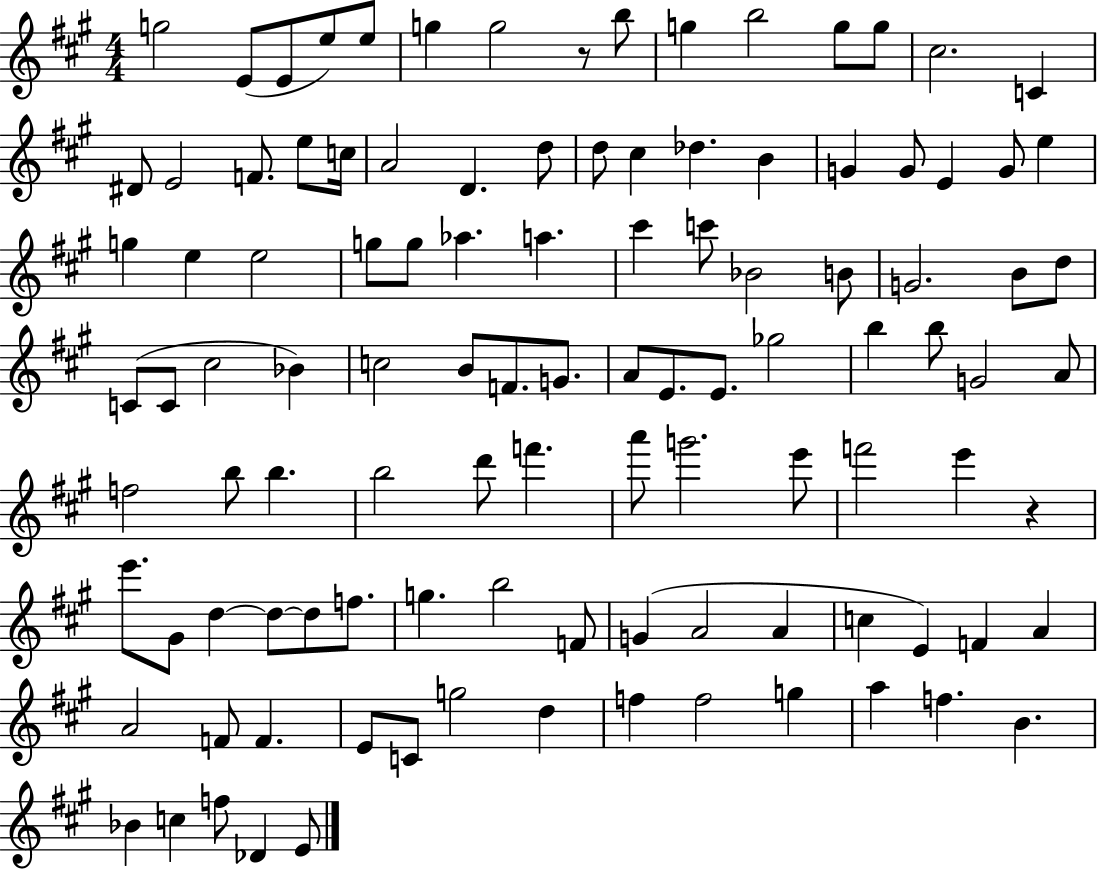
G5/h E4/e E4/e E5/e E5/e G5/q G5/h R/e B5/e G5/q B5/h G5/e G5/e C#5/h. C4/q D#4/e E4/h F4/e. E5/e C5/s A4/h D4/q. D5/e D5/e C#5/q Db5/q. B4/q G4/q G4/e E4/q G4/e E5/q G5/q E5/q E5/h G5/e G5/e Ab5/q. A5/q. C#6/q C6/e Bb4/h B4/e G4/h. B4/e D5/e C4/e C4/e C#5/h Bb4/q C5/h B4/e F4/e. G4/e. A4/e E4/e. E4/e. Gb5/h B5/q B5/e G4/h A4/e F5/h B5/e B5/q. B5/h D6/e F6/q. A6/e G6/h. E6/e F6/h E6/q R/q E6/e. G#4/e D5/q D5/e D5/e F5/e. G5/q. B5/h F4/e G4/q A4/h A4/q C5/q E4/q F4/q A4/q A4/h F4/e F4/q. E4/e C4/e G5/h D5/q F5/q F5/h G5/q A5/q F5/q. B4/q. Bb4/q C5/q F5/e Db4/q E4/e